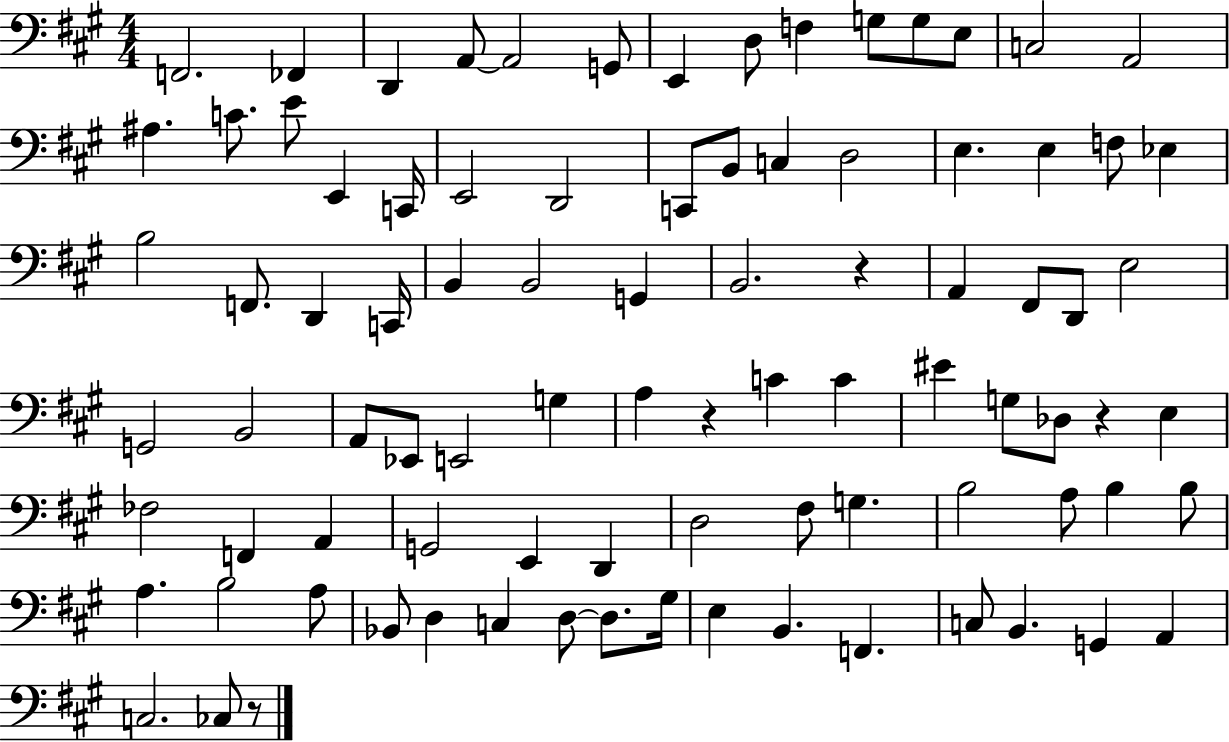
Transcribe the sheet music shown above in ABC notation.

X:1
T:
M:4/4
L:1/8
K:A clef=bass
=F,,6 _F,,2 | D,,2 A,,- A,,4 =G,, | E,,2 D, =F,2 =G, =G, E, | =C,4 A,,4 |
^A,3 =C3/2 E E,,2 =C,,/2 | E,,4 D,,4 | =C,, B,, =C,2 D,4 | E,3 E,2 =F, _E,2 |
B,4 =F,,3/2 D,,2 =C,,/2 | B,,2 B,,4 =G,,2 | B,,6 z2 | A,,2 F,, D,, E,4 |
=G,,4 B,,4 | A,, _E,, =E,,4 =G,2 | A,2 z2 =C2 =C2 | ^E2 =G, _D, z2 =E,2 |
_F,4 =F,,2 A,,2 | =G,,4 E,,2 D,,2 | D,4 F, =G,3 | B,4 A, B,2 B, |
A,3 B,4 A, | _B,, D,2 =C,2 D,- D,3/2 G,/2 | E,2 B,,3 =F,,3 | =C, B,,3 =G,,2 A,,2 |
=C,6 _C, z |]